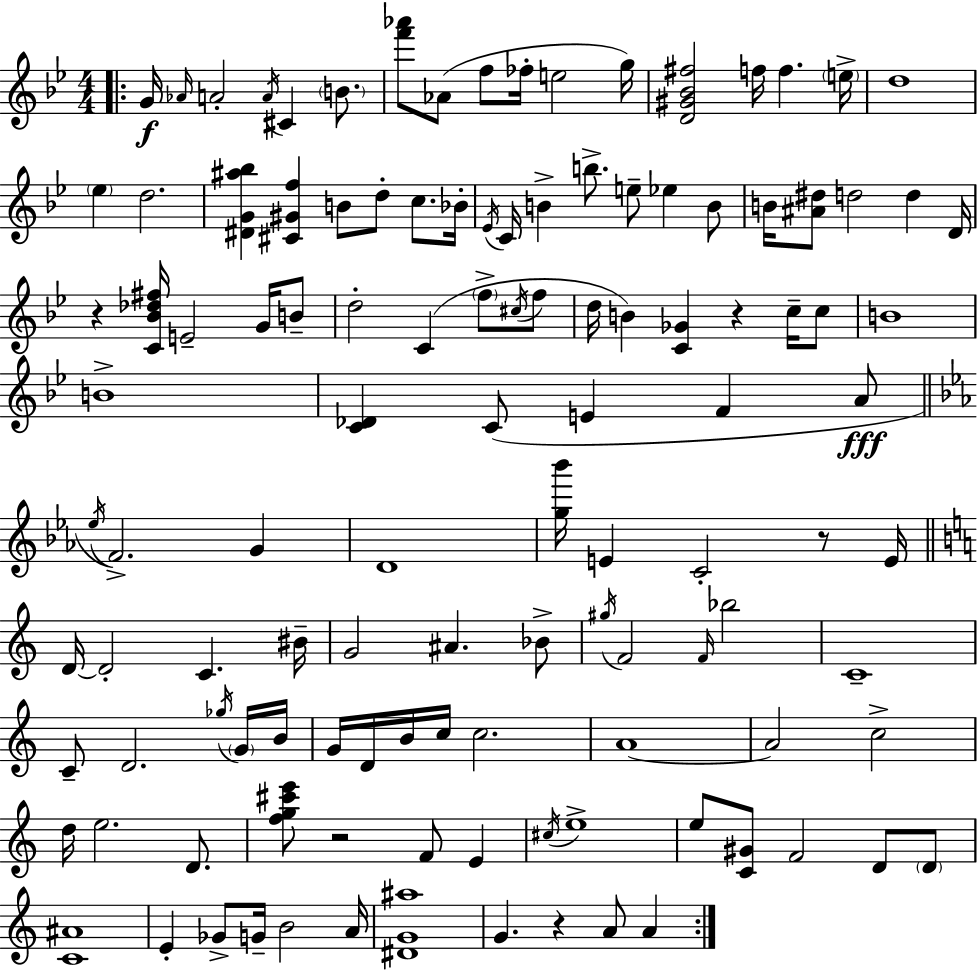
X:1
T:
M:4/4
L:1/8
K:Gm
|: !f!G/2 {_A/2} .=A4 {/=A/2} ^C2 =B3/2 | [f'_a'] (_A f ._f/2 =e4 g/2) | [D^GB^f]4 =f/2 =f3 !accent!=e/2 | d8 |
e2 d6 | [^DG^ab]2 [^C^Gf]2 =B .=d =c3/2 ._B/2 | {/E/2} C/2 !accent!=B2 !accent!=b3/2 !tenuto!=e _e2 =B | =B/2 [^A^d] =d4 =d2 =D/2 |
z2 [CB_d^f]/2 !tenuto!=E4 G/2 !tenuto!=B | .d4 (C2 !accent!f {/^c/2} f | d/2 =B2) [C_G]2 z2 !tenuto!c/2 c | =B8 |
!accent!=B8 | [C_D]2 (C =E2 F2 !fff!A ||
K:Eb
{/e/2} !accent!F6) G2 | D8 | [gb']/2 =E2 .C4 z =E/2 ||
K:C
D/2- .D4 C3 !tenuto!^B/2 | G4 ^A3 !accent!_B | {/^g/2} F4 {F/2} _b4 | !tenuto!C8 |
!tenuto!C D6 {/_g/2} =G/2 B/2 | G/2 D/2 B/2 c/2 c6 | A8- | A4 !accent!c4 |
d/2 e6 D3/2 | [fg^c'e'] z4 F E2 | {/^c/2} !accent!e8 | e [C^G] F4 D D |
[C^A]8 | .E2 !accent!_G !tenuto!=G/2 B4 A/2 | [^DG^a]8 | G3 z2 A A2 :|